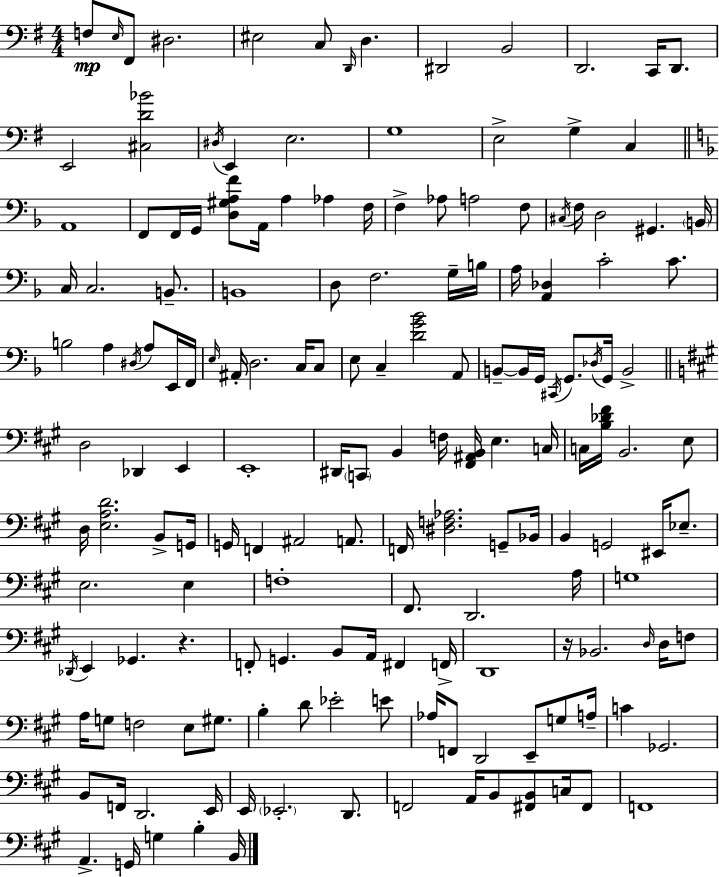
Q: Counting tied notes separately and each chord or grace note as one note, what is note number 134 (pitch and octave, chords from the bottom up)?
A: D4